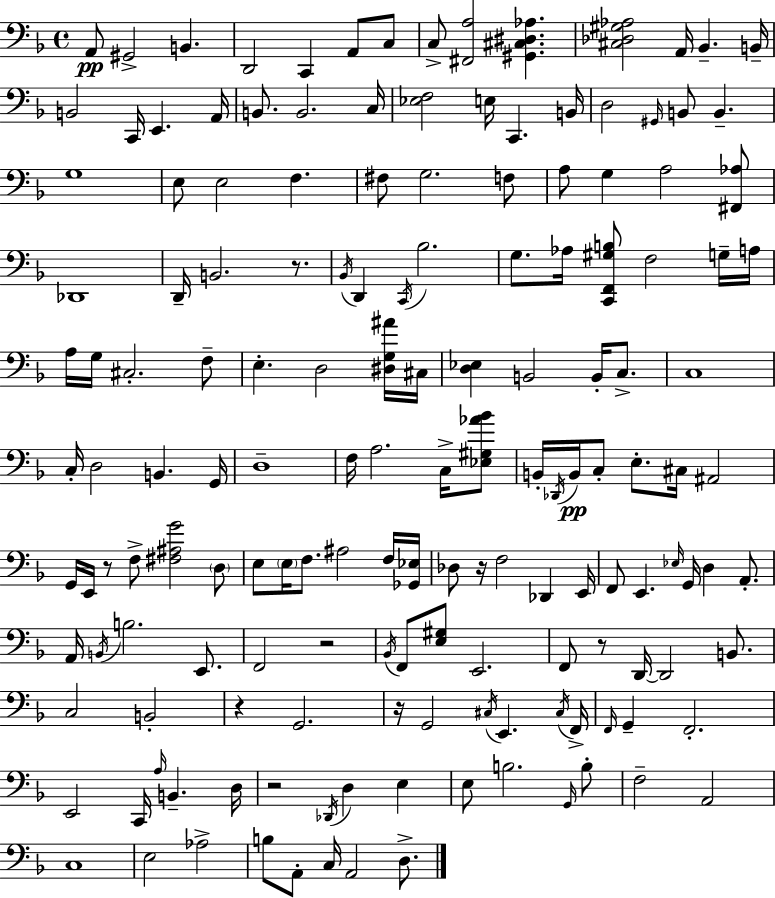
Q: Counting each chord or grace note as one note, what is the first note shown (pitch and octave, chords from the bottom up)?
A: A2